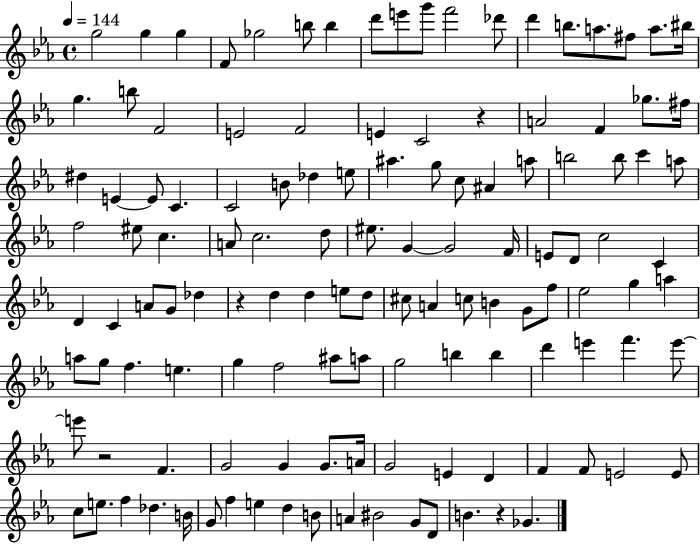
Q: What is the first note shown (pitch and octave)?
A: G5